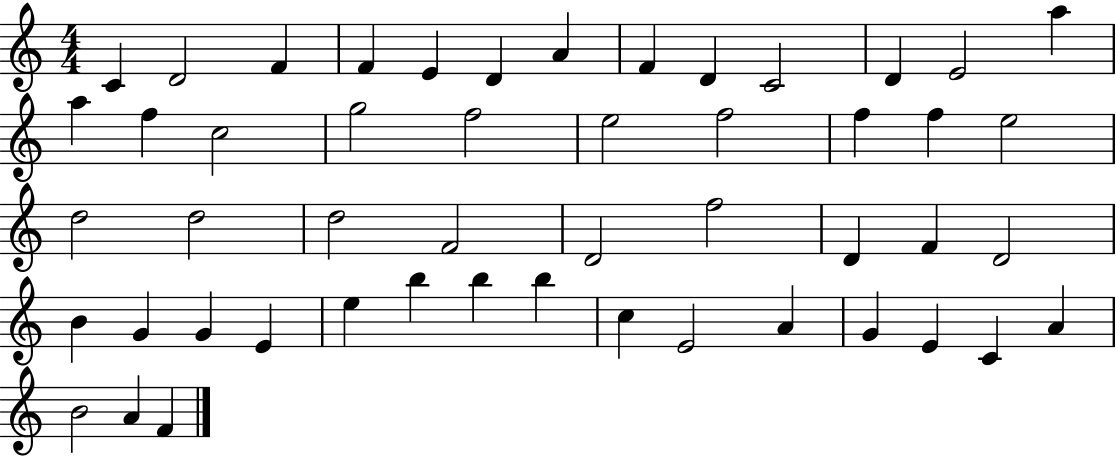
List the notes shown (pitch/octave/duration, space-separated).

C4/q D4/h F4/q F4/q E4/q D4/q A4/q F4/q D4/q C4/h D4/q E4/h A5/q A5/q F5/q C5/h G5/h F5/h E5/h F5/h F5/q F5/q E5/h D5/h D5/h D5/h F4/h D4/h F5/h D4/q F4/q D4/h B4/q G4/q G4/q E4/q E5/q B5/q B5/q B5/q C5/q E4/h A4/q G4/q E4/q C4/q A4/q B4/h A4/q F4/q